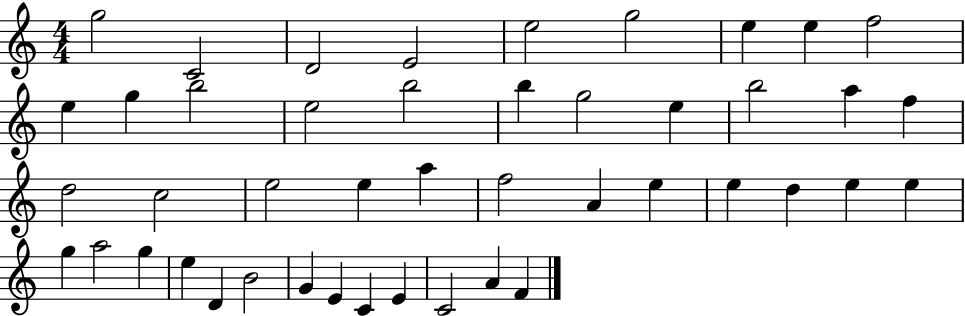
X:1
T:
M:4/4
L:1/8
K:C
g4 C4 | D4 E4 | e4 g4 | e2 e2 f4 |
e2 g2 b4 | e4 b4 | b2 g4 e2 | b4 a2 f2 |
d4 c4 | e4 e2 a2 | f4 A2 e2 | e2 d2 e2 e2 |
g2 a4 g2 | e2 D2 B4 | G2 E2 C2 E2 | C4 A2 F2 |]